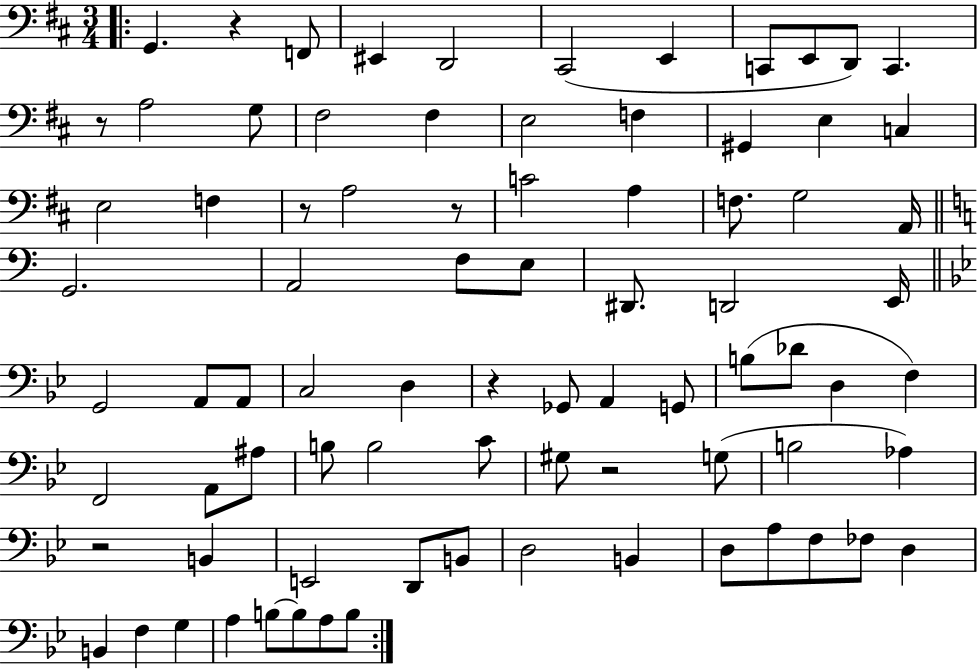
G2/q. R/q F2/e E#2/q D2/h C#2/h E2/q C2/e E2/e D2/e C2/q. R/e A3/h G3/e F#3/h F#3/q E3/h F3/q G#2/q E3/q C3/q E3/h F3/q R/e A3/h R/e C4/h A3/q F3/e. G3/h A2/s G2/h. A2/h F3/e E3/e D#2/e. D2/h E2/s G2/h A2/e A2/e C3/h D3/q R/q Gb2/e A2/q G2/e B3/e Db4/e D3/q F3/q F2/h A2/e A#3/e B3/e B3/h C4/e G#3/e R/h G3/e B3/h Ab3/q R/h B2/q E2/h D2/e B2/e D3/h B2/q D3/e A3/e F3/e Fb3/e D3/q B2/q F3/q G3/q A3/q B3/e B3/e A3/e B3/e